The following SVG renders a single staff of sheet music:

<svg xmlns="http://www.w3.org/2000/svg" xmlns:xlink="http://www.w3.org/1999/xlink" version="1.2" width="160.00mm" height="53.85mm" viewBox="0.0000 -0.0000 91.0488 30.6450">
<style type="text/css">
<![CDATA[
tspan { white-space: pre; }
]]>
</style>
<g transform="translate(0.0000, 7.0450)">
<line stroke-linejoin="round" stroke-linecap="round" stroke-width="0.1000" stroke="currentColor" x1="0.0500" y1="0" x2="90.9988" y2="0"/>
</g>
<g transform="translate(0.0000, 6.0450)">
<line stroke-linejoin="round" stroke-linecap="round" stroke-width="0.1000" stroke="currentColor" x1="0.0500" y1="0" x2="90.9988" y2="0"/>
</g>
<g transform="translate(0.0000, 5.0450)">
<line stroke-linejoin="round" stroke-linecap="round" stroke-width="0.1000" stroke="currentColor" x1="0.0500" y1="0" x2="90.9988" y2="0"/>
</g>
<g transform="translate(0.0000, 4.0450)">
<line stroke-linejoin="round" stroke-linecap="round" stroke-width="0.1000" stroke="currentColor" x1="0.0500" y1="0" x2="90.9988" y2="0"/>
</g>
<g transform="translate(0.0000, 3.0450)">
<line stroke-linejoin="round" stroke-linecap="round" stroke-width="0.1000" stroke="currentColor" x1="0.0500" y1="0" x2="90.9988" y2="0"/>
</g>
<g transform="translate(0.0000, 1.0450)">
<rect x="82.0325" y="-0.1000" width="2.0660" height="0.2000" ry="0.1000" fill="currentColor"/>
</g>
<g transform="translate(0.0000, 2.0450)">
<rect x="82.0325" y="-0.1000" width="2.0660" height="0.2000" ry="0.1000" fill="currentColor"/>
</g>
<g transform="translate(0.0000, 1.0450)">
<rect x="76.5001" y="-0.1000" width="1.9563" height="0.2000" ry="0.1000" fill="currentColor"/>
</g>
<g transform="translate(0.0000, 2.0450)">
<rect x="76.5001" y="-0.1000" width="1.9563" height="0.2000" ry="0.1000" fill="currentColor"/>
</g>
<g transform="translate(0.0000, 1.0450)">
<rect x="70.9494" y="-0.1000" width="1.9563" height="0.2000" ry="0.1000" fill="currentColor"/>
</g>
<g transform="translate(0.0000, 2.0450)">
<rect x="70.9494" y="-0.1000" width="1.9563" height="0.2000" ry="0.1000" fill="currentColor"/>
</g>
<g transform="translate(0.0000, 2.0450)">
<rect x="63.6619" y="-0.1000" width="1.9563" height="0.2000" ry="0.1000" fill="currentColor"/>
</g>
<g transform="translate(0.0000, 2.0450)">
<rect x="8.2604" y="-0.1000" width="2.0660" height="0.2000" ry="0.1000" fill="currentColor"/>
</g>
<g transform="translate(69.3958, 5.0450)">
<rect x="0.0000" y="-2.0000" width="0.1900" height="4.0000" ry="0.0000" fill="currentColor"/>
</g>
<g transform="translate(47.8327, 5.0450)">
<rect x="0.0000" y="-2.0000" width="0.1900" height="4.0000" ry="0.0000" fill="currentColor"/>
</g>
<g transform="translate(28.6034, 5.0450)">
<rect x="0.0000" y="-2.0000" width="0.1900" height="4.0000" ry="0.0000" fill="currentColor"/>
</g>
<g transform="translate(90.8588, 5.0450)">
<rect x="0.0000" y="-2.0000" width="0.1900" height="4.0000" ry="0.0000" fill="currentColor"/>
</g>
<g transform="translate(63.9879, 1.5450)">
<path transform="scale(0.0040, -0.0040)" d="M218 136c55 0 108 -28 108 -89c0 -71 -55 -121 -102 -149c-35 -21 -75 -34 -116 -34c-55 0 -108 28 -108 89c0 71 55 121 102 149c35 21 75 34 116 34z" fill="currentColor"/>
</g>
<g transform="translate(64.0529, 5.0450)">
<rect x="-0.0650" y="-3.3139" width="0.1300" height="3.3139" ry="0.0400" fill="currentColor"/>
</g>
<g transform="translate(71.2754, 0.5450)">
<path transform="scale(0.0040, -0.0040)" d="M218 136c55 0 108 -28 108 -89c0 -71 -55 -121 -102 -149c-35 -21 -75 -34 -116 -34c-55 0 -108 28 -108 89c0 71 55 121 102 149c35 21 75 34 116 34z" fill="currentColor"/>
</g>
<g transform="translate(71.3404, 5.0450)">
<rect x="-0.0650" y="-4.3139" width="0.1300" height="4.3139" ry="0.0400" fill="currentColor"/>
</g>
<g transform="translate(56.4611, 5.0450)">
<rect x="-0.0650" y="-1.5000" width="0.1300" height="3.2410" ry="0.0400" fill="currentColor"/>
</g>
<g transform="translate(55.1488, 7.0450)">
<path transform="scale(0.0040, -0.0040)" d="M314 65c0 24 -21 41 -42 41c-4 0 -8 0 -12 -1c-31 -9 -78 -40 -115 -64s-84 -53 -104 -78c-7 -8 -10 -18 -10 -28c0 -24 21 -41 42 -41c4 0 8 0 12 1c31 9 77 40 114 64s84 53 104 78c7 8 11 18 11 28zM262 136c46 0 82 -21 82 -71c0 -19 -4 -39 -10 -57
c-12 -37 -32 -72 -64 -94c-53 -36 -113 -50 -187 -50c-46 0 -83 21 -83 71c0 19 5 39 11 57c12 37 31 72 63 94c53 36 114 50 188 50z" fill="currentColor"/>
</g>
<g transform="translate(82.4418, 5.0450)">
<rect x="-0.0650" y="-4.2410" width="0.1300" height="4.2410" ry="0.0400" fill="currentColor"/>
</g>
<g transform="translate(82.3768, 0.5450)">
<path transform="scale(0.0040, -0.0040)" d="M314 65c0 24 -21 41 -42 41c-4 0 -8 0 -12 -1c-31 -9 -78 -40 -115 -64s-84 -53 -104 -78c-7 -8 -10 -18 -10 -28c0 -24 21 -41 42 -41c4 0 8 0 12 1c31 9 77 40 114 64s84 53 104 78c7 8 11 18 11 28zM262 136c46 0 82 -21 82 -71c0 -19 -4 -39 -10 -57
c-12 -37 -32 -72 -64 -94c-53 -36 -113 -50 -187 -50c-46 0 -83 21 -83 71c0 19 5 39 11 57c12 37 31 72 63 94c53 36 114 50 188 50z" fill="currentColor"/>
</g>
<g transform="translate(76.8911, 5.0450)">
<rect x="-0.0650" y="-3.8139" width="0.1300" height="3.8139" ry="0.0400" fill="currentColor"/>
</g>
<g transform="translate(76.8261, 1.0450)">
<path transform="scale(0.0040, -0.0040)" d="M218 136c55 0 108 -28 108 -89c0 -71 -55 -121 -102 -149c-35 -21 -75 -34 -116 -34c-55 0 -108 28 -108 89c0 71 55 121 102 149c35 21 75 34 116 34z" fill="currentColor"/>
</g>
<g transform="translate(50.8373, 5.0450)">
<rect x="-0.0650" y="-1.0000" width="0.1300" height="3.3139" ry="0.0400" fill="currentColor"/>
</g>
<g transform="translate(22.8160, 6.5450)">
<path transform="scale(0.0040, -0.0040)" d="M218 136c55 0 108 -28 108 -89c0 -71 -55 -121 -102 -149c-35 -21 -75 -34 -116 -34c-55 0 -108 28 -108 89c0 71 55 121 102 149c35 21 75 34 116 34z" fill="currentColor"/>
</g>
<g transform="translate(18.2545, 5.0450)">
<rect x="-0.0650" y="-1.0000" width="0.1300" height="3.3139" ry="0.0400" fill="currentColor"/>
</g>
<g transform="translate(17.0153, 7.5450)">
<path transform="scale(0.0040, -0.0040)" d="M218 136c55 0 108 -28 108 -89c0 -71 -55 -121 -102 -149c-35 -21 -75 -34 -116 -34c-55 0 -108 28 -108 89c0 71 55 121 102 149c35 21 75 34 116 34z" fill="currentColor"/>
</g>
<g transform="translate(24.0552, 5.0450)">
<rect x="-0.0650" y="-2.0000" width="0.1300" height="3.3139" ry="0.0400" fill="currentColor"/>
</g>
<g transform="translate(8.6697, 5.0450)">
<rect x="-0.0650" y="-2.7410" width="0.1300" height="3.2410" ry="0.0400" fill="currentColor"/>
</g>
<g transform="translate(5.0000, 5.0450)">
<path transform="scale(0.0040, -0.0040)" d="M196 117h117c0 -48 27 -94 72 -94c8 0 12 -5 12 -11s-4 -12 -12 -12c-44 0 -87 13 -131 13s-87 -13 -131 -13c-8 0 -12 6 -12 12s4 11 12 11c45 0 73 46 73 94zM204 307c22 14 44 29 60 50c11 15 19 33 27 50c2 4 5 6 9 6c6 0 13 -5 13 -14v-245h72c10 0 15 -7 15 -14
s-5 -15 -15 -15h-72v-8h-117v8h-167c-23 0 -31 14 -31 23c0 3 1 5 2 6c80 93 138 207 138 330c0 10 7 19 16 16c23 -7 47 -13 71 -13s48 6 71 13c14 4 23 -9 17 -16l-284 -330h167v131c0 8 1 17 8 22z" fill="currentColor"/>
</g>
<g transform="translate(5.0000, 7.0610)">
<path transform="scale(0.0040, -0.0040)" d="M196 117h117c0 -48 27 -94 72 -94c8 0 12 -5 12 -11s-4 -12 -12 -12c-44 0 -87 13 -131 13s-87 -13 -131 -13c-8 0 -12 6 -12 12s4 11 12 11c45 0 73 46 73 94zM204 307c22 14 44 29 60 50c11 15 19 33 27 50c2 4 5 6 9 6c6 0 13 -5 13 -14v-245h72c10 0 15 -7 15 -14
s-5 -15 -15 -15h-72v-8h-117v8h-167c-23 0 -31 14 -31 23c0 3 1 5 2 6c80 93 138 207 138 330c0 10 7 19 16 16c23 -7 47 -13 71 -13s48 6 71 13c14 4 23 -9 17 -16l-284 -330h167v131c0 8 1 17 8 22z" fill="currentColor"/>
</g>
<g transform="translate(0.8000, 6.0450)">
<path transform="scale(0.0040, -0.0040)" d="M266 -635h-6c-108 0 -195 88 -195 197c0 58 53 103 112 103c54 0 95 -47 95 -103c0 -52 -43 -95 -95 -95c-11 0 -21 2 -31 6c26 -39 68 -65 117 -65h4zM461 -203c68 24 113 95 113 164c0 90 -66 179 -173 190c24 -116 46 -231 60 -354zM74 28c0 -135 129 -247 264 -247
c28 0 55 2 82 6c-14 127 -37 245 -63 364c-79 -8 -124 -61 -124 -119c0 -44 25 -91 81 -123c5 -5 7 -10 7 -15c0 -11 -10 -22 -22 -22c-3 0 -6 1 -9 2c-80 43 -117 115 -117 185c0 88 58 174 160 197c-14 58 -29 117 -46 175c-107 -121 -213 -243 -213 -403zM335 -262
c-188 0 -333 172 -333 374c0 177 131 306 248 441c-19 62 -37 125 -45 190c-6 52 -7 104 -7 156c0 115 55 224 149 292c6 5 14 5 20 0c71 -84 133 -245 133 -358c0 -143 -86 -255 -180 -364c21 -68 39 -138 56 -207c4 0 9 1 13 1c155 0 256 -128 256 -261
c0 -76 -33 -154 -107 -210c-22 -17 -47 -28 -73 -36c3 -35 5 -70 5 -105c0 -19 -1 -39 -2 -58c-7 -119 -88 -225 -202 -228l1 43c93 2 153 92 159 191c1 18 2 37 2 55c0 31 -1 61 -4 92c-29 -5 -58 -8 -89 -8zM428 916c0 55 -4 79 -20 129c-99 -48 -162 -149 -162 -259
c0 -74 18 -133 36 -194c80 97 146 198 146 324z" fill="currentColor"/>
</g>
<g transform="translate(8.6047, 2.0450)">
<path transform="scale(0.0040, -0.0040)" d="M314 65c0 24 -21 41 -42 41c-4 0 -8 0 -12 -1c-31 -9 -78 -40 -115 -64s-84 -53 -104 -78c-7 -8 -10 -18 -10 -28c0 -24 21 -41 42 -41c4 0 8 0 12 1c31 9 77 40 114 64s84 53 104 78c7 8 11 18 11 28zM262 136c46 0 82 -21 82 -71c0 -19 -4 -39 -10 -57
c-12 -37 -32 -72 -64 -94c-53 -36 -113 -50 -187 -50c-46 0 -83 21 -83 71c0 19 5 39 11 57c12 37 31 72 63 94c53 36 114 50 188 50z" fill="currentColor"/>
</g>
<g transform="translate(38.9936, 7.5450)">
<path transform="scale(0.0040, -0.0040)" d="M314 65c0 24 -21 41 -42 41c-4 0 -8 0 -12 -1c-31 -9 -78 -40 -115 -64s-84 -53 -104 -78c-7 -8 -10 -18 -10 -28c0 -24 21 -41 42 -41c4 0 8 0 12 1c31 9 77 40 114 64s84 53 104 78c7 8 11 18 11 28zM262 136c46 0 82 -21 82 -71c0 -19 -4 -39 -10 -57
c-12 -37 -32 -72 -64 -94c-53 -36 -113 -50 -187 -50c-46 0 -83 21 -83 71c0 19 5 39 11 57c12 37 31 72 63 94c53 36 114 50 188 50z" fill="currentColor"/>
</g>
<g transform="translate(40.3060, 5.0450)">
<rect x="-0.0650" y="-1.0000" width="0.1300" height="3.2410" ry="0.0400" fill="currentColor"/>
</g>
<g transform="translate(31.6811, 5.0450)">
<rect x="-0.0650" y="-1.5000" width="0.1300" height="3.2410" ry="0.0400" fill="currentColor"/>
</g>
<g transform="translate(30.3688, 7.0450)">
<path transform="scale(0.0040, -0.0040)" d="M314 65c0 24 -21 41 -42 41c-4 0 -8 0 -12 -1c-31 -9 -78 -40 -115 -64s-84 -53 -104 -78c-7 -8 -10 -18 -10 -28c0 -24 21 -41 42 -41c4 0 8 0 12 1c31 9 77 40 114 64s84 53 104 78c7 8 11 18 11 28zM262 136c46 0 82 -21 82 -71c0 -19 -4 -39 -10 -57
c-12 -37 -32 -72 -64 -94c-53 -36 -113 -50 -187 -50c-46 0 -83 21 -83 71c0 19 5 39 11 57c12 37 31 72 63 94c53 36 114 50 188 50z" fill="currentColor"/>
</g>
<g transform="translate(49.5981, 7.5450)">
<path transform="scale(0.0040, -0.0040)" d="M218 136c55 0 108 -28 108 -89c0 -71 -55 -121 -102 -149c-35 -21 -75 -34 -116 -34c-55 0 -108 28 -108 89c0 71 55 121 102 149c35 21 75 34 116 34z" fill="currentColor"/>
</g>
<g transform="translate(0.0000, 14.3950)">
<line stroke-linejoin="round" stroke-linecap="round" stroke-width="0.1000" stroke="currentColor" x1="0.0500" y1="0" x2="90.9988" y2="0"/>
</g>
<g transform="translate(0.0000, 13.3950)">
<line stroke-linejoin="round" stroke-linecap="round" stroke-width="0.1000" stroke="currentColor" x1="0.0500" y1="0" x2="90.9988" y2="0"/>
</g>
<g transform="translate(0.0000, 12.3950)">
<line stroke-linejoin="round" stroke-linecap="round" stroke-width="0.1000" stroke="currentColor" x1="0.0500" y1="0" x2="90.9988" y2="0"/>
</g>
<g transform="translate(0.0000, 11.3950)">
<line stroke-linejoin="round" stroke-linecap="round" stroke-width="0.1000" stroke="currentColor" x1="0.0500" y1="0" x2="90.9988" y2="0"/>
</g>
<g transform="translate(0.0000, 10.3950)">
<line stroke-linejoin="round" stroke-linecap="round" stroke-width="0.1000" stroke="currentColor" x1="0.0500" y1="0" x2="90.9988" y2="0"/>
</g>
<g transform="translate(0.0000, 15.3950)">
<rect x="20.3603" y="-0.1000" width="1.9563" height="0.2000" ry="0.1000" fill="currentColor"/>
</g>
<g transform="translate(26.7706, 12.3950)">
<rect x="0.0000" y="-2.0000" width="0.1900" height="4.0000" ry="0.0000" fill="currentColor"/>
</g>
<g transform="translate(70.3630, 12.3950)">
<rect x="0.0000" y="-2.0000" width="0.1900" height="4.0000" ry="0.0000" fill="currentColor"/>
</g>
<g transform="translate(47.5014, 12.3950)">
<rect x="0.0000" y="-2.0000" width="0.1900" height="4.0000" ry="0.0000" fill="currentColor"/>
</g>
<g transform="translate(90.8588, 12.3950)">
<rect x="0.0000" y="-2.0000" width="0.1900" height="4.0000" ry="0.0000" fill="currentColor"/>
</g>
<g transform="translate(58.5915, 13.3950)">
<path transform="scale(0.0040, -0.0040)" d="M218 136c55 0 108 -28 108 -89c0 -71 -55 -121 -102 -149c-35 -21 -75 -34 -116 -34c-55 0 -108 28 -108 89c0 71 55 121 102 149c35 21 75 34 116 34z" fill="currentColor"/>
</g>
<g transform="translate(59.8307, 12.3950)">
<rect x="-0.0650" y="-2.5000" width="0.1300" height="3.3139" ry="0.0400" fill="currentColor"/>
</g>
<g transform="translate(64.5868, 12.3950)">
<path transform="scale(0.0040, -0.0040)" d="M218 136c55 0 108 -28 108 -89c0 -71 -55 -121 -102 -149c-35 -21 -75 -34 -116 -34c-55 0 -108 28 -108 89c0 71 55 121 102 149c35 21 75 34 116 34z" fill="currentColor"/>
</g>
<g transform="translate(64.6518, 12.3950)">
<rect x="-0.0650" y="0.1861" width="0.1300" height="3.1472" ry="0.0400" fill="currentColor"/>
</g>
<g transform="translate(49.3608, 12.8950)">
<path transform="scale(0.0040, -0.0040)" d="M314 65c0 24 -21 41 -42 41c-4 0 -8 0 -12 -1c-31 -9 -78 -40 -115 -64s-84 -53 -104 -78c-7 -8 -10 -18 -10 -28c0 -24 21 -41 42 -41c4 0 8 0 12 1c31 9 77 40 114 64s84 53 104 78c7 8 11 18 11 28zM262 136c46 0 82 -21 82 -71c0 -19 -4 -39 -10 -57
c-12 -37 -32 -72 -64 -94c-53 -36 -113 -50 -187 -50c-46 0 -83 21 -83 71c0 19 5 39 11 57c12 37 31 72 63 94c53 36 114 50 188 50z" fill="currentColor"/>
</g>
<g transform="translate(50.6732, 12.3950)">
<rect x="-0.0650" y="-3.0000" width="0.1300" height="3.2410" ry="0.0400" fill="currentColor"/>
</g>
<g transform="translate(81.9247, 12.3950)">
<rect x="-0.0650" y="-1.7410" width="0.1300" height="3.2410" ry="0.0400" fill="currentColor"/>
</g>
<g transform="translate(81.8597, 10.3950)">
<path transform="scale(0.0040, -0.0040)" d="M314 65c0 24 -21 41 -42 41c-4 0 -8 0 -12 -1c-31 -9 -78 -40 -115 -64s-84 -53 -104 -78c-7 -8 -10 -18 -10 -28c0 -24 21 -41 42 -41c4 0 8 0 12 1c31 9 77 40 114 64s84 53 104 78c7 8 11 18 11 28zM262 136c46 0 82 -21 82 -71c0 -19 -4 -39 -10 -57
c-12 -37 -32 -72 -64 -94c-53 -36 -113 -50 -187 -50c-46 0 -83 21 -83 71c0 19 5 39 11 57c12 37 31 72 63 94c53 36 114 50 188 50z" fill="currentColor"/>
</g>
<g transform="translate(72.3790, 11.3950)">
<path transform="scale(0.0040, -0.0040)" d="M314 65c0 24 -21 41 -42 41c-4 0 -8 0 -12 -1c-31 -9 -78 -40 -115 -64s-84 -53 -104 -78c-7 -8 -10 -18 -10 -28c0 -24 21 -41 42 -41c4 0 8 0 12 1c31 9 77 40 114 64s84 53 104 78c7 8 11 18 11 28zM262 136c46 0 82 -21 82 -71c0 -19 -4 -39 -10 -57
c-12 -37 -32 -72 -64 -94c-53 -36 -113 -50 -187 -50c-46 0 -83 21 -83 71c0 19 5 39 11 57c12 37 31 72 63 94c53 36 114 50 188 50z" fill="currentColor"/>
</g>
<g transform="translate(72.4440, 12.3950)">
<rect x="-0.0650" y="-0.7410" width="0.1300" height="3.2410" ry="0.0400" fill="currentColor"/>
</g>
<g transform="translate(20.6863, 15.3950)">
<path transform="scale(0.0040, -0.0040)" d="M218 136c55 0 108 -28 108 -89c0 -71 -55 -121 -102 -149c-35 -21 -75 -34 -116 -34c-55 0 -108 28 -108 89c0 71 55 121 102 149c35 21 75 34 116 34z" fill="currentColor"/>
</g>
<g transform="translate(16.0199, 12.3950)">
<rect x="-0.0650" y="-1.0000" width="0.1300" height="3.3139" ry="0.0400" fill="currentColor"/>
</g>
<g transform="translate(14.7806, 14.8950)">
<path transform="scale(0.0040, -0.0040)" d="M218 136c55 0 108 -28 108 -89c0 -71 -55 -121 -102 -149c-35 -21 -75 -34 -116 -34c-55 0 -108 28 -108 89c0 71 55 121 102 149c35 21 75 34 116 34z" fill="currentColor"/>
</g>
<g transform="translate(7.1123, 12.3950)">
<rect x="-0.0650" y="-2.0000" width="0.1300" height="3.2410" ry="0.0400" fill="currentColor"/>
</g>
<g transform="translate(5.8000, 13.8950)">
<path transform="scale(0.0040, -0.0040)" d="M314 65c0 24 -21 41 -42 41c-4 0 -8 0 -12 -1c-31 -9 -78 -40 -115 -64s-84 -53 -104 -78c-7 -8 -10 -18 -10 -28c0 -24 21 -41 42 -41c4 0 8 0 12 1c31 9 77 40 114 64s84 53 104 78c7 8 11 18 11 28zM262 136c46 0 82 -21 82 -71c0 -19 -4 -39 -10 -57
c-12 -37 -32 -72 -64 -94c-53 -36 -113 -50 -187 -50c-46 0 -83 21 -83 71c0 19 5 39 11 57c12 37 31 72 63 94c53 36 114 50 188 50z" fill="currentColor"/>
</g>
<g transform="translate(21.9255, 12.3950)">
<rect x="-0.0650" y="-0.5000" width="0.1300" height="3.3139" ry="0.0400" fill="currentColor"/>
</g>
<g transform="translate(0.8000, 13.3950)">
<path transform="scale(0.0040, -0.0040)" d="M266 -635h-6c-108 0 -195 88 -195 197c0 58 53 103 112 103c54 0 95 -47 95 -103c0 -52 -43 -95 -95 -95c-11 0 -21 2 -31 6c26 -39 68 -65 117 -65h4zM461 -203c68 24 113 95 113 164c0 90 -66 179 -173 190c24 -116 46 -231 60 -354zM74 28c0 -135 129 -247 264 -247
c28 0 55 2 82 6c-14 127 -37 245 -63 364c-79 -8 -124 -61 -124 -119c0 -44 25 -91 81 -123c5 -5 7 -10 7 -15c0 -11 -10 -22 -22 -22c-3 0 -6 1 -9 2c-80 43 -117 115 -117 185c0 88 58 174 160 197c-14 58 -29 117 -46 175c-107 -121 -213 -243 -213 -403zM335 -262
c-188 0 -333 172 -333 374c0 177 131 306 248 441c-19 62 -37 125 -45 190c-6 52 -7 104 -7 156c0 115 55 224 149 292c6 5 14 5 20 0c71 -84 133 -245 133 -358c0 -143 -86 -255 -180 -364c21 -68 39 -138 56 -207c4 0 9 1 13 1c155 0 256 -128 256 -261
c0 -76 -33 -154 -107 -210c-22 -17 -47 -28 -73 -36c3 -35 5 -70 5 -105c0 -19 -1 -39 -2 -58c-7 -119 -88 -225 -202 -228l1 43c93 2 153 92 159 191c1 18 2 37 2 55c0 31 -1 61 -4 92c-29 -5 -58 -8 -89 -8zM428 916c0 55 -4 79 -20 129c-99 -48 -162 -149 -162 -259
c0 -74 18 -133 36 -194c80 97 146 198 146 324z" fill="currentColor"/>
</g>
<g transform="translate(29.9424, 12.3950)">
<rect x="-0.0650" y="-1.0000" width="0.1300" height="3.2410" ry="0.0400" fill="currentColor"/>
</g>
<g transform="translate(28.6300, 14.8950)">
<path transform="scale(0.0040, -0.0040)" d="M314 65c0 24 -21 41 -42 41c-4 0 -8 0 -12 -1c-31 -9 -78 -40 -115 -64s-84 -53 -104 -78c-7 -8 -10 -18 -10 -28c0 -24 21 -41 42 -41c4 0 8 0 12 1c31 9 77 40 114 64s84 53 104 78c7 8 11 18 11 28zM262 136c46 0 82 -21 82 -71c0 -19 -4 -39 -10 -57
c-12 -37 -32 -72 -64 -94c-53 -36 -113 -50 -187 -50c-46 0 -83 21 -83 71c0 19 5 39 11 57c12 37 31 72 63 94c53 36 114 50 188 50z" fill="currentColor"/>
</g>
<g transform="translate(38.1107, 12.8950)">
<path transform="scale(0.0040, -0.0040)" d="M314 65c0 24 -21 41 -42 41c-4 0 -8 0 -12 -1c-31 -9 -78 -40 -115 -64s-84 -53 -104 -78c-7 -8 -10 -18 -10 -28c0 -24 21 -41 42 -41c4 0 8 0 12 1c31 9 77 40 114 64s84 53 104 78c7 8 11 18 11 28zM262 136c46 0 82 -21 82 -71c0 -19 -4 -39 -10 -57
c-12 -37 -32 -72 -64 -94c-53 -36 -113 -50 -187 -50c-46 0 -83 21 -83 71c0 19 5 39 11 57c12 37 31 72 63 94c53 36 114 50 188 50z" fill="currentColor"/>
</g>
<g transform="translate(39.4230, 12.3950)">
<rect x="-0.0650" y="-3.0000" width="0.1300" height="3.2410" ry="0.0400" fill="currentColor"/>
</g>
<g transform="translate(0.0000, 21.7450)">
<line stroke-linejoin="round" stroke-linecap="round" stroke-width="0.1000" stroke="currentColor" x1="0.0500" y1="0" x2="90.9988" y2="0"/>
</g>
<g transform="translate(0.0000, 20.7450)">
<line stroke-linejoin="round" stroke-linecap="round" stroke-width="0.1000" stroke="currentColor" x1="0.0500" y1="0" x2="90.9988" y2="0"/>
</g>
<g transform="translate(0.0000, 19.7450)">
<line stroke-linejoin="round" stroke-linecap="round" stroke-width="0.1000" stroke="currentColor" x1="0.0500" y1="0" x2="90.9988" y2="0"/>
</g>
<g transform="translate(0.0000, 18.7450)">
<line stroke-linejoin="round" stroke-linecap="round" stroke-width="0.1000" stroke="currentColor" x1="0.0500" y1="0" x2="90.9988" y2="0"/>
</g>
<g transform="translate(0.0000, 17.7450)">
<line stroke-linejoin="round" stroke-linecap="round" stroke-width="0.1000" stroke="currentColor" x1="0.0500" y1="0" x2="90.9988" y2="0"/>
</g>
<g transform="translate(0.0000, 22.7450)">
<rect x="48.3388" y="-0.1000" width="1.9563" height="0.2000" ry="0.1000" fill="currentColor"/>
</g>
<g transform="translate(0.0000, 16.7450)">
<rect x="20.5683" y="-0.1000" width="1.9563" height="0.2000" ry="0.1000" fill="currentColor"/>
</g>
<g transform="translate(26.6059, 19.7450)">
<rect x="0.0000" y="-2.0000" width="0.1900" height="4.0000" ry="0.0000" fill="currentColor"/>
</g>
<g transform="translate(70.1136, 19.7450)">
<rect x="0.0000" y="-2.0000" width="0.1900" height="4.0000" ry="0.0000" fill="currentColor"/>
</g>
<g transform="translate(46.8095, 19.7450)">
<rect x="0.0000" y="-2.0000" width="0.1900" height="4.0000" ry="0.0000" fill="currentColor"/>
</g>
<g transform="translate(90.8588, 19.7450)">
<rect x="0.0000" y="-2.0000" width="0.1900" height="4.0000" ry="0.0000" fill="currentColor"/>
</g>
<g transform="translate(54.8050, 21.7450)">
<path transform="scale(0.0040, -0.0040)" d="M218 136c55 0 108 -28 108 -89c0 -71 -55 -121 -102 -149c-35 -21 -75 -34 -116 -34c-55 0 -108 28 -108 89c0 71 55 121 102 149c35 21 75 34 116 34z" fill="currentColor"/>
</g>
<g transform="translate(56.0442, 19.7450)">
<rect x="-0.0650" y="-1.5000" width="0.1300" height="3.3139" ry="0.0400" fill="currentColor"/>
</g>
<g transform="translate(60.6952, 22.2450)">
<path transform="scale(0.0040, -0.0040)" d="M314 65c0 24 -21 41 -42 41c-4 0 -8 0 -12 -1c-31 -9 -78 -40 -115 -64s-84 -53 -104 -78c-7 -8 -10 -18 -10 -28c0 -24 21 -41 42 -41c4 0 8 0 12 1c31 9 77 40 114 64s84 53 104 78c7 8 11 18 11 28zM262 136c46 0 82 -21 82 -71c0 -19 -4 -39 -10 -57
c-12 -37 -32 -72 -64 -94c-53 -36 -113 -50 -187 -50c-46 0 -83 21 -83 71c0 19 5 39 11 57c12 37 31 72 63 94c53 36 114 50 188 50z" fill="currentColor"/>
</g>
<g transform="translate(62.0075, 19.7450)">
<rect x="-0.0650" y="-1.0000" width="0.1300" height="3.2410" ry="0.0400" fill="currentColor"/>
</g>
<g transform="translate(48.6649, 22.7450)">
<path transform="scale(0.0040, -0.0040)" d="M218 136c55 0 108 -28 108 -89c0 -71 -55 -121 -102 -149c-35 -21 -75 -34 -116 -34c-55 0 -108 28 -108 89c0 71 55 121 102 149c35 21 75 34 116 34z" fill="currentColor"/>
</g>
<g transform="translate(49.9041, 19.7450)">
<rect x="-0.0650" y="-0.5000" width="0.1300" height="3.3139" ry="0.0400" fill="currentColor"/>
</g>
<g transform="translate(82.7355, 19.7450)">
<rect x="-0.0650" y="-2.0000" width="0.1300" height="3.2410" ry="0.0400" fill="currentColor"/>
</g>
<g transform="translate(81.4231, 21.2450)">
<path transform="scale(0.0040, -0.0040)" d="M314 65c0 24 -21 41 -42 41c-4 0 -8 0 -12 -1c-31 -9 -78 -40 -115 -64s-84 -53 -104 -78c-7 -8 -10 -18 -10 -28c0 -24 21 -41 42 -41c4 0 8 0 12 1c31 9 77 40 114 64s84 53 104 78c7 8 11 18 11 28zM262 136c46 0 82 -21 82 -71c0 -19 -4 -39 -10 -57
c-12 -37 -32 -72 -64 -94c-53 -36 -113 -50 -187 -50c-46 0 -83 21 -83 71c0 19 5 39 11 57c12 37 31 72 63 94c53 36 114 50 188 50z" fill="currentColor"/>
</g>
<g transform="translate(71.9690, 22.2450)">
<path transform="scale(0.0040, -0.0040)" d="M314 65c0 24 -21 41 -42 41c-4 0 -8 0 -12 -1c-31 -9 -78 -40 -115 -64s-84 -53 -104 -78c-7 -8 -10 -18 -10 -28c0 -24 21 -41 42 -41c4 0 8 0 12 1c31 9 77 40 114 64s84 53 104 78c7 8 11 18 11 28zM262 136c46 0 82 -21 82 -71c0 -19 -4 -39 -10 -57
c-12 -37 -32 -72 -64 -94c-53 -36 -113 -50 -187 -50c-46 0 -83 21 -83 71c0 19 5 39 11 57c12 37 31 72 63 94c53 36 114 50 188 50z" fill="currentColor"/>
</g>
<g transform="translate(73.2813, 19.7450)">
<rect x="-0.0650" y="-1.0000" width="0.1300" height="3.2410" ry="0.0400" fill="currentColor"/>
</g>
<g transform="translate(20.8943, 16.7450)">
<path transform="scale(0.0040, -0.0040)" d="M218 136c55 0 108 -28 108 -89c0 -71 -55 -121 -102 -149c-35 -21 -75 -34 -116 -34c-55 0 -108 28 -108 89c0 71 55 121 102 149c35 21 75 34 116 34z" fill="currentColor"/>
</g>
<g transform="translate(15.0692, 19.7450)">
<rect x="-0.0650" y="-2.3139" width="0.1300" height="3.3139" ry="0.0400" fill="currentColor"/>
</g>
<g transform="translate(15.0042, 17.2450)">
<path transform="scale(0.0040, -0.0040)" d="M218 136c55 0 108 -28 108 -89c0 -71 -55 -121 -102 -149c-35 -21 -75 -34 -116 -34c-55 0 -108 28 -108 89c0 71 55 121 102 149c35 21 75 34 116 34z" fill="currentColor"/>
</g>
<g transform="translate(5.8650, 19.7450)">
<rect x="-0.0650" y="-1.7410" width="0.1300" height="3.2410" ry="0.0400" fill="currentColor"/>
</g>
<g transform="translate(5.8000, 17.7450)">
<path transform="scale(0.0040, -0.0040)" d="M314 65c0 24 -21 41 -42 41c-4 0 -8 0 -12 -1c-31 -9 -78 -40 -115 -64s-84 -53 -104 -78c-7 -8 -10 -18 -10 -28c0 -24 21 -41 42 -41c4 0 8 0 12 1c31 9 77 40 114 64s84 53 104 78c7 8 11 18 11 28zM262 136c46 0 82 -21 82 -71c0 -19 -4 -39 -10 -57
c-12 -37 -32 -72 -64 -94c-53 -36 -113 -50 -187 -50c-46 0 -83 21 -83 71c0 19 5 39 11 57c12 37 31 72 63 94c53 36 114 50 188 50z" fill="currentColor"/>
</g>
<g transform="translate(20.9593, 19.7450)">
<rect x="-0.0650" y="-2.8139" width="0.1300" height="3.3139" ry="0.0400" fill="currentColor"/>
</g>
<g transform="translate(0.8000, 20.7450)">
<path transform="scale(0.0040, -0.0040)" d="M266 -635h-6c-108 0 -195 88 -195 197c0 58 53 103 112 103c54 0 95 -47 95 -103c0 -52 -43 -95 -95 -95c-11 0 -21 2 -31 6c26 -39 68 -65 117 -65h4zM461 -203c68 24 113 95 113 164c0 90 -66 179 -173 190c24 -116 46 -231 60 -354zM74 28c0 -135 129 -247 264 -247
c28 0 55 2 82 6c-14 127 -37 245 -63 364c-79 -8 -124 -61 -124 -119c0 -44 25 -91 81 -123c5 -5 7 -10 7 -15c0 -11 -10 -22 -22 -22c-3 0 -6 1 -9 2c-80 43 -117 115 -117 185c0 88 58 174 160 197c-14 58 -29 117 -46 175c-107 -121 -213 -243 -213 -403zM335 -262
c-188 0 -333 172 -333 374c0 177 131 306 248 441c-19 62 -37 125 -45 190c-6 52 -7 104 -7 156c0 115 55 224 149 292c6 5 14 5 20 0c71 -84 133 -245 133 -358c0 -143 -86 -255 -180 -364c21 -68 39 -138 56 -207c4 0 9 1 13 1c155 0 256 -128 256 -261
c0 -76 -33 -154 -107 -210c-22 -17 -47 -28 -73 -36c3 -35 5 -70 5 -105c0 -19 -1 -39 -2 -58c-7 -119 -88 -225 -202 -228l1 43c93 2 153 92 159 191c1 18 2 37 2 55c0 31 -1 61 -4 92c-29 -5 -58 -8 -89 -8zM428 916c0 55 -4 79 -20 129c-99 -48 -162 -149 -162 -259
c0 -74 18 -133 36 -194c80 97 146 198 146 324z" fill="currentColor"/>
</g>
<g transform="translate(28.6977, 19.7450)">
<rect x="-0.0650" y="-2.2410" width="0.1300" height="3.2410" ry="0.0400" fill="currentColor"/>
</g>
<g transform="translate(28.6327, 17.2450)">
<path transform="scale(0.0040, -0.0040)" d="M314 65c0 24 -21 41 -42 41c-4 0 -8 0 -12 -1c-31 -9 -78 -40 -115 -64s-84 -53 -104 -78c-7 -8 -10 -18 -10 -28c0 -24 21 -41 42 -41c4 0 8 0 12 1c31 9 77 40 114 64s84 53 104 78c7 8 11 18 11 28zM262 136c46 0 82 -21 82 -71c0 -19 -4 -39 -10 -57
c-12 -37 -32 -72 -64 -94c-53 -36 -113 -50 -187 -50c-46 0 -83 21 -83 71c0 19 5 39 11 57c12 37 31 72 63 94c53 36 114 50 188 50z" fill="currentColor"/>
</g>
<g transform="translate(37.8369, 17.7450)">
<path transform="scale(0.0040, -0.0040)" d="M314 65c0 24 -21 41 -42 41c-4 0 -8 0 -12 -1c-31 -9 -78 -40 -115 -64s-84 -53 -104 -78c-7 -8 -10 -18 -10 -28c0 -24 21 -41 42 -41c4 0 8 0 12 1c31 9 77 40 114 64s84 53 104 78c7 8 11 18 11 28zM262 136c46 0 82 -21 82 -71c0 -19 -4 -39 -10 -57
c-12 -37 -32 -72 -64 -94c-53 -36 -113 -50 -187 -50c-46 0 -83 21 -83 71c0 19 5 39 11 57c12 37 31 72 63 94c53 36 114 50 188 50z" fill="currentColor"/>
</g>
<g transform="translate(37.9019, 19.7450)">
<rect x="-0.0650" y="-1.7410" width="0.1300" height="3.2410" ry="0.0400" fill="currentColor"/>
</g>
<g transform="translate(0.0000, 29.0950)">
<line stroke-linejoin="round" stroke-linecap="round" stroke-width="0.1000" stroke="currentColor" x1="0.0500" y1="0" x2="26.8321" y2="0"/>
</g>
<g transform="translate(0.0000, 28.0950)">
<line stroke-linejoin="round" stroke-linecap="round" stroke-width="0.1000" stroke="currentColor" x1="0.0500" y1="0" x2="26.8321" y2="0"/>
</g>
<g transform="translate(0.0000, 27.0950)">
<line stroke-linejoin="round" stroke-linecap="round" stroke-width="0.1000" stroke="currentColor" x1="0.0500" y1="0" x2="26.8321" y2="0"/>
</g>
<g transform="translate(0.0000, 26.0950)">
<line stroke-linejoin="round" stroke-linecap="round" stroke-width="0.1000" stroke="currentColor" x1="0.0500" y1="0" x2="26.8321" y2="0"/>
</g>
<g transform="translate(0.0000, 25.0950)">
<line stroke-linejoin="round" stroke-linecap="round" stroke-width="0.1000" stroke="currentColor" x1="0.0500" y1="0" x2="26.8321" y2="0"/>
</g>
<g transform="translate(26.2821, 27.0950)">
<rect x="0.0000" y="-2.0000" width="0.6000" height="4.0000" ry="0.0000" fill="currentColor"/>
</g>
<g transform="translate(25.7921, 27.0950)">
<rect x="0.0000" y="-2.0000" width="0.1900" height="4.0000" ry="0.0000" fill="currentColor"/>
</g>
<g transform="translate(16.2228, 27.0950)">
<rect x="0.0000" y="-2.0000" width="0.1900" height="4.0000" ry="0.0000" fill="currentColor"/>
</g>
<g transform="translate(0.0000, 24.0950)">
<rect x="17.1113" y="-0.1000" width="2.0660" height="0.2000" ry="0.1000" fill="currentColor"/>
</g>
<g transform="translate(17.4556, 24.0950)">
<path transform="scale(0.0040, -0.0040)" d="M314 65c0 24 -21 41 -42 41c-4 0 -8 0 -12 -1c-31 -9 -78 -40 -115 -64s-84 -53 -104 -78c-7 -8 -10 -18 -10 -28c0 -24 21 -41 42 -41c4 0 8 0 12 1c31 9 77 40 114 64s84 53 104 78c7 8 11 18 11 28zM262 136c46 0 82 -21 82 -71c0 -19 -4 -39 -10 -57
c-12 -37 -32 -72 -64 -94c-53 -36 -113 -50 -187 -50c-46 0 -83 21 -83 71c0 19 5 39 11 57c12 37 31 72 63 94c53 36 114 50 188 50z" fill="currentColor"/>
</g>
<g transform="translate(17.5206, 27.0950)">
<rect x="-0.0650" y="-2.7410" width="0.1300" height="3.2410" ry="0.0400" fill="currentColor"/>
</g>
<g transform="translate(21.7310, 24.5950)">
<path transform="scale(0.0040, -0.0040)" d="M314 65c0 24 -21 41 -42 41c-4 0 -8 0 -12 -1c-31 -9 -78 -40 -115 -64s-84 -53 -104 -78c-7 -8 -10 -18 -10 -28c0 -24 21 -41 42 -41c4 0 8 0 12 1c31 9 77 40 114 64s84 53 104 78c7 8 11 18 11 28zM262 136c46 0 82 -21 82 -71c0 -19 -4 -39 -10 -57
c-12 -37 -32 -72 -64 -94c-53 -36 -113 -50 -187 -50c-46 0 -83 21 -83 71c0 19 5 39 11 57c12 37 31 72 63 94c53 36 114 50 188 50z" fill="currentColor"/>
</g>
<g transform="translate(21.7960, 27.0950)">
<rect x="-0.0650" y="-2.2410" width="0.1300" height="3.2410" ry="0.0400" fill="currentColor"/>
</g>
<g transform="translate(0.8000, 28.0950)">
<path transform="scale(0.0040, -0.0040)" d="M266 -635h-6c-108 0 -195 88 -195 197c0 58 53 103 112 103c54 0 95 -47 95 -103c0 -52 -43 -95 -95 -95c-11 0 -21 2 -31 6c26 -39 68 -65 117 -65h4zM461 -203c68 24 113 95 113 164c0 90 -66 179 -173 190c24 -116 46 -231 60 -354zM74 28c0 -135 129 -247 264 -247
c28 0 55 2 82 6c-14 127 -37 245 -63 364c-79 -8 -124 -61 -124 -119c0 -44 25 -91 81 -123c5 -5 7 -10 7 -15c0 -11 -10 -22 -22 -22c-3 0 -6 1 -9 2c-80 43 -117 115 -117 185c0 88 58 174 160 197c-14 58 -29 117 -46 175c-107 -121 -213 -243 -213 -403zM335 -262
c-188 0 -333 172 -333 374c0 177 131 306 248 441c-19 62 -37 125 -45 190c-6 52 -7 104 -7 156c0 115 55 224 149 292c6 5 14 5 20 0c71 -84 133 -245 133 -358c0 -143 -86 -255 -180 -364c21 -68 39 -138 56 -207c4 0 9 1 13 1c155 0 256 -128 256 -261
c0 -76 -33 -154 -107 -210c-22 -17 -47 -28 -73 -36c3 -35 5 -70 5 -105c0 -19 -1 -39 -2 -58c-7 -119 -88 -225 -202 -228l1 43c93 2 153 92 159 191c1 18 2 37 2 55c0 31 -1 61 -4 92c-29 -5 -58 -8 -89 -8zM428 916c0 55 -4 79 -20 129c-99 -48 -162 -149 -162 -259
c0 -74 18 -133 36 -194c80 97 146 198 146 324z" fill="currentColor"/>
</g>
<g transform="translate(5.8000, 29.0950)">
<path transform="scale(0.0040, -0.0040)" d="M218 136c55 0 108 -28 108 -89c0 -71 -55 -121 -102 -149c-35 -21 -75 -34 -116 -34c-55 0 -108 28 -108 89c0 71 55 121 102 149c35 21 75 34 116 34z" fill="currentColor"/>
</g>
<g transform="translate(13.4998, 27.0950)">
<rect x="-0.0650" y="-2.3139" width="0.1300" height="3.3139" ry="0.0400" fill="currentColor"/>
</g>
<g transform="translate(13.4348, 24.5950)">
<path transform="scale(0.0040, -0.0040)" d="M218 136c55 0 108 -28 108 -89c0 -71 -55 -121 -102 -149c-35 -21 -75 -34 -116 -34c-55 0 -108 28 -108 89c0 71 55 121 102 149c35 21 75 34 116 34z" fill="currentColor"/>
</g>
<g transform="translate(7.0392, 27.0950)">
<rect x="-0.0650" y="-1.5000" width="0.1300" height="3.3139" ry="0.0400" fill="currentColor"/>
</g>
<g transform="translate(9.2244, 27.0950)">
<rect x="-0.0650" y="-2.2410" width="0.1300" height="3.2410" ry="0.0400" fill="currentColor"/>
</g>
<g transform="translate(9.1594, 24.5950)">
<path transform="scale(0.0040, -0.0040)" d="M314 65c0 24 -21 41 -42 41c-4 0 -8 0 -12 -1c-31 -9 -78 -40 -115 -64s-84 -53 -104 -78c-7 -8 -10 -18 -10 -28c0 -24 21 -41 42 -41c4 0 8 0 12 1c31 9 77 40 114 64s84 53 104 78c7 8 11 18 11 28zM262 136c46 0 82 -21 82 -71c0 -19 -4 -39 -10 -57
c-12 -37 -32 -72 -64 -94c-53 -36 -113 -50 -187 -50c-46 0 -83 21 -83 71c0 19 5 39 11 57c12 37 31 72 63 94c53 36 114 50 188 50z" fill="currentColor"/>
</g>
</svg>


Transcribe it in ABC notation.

X:1
T:
M:4/4
L:1/8
K:C
a4 D2 F2 | E4 D4 | D2 E4 b2 | d'2 c'2 d'4 |
F4 D2 C2 | D4 A4 | A4 G2 B2 | d4 f4 |
f4 g2 a2 | g4 f4 | C2 E2 D4 | D4 F4 |
E2 g4 g2 | a4 g4 |]